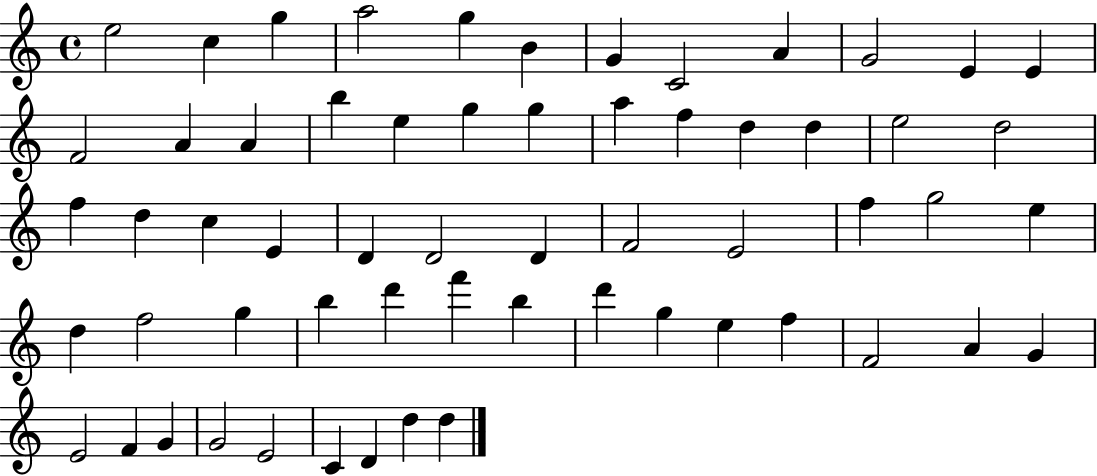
E5/h C5/q G5/q A5/h G5/q B4/q G4/q C4/h A4/q G4/h E4/q E4/q F4/h A4/q A4/q B5/q E5/q G5/q G5/q A5/q F5/q D5/q D5/q E5/h D5/h F5/q D5/q C5/q E4/q D4/q D4/h D4/q F4/h E4/h F5/q G5/h E5/q D5/q F5/h G5/q B5/q D6/q F6/q B5/q D6/q G5/q E5/q F5/q F4/h A4/q G4/q E4/h F4/q G4/q G4/h E4/h C4/q D4/q D5/q D5/q